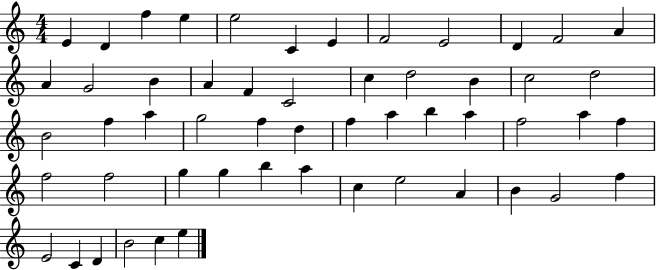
{
  \clef treble
  \numericTimeSignature
  \time 4/4
  \key c \major
  e'4 d'4 f''4 e''4 | e''2 c'4 e'4 | f'2 e'2 | d'4 f'2 a'4 | \break a'4 g'2 b'4 | a'4 f'4 c'2 | c''4 d''2 b'4 | c''2 d''2 | \break b'2 f''4 a''4 | g''2 f''4 d''4 | f''4 a''4 b''4 a''4 | f''2 a''4 f''4 | \break f''2 f''2 | g''4 g''4 b''4 a''4 | c''4 e''2 a'4 | b'4 g'2 f''4 | \break e'2 c'4 d'4 | b'2 c''4 e''4 | \bar "|."
}